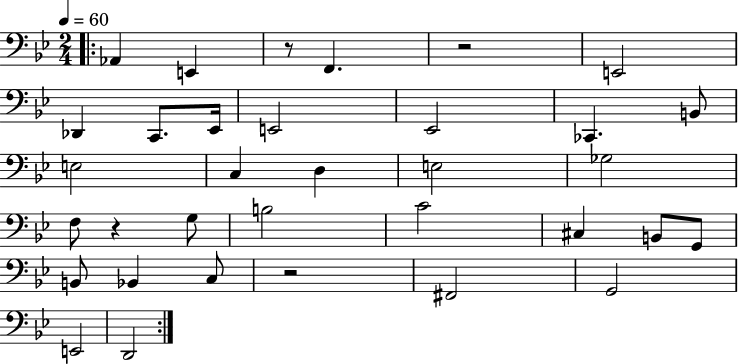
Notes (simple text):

Ab2/q E2/q R/e F2/q. R/h E2/h Db2/q C2/e. Eb2/s E2/h Eb2/h Cb2/q. B2/e E3/h C3/q D3/q E3/h Gb3/h F3/e R/q G3/e B3/h C4/h C#3/q B2/e G2/e B2/e Bb2/q C3/e R/h F#2/h G2/h E2/h D2/h